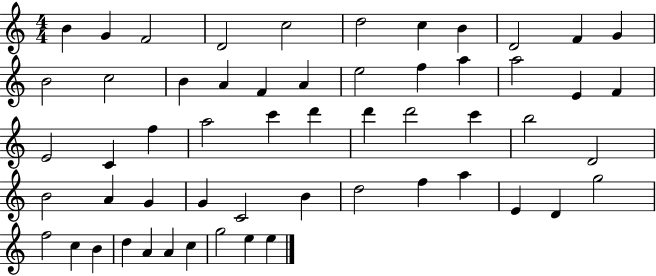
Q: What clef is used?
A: treble